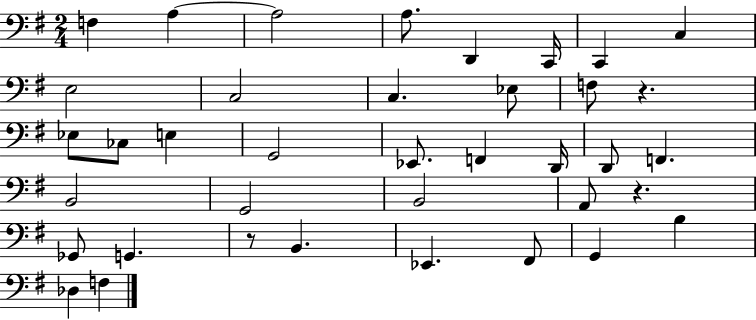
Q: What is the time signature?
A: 2/4